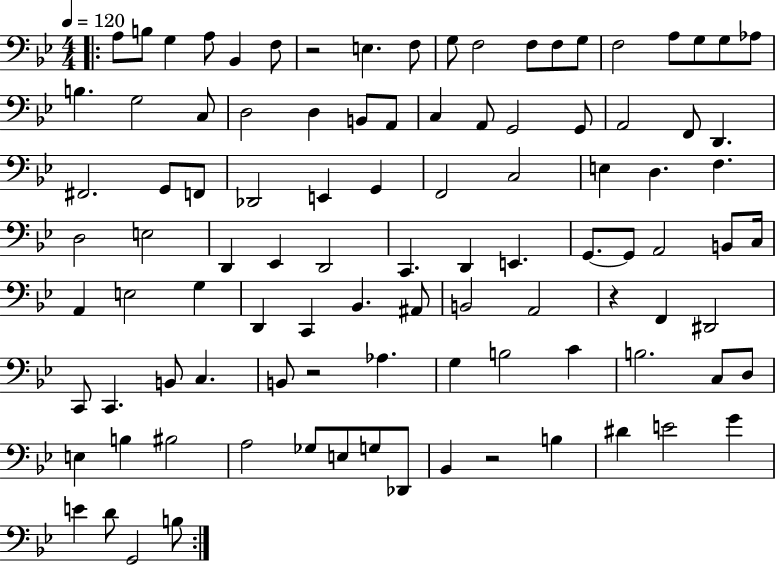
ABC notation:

X:1
T:
M:4/4
L:1/8
Q:1/4=120
K:Bb clef=bass
|: A, =B, G,2 A, _B,,2 F, | z4 =E,3 F, | G, F,4 F, F, G, | F,4 A, G, G, _A, |
=B,3 G,4 C, | D,4 D,2 =B,, A,, | C,2 A,, G,,4 G,, | A,,4 F,, D,,3 |
^F,,6 G,, =F,, | _D,,4 =E,,2 G,,2 | F,,4 C,4 | =E,2 D,3 F,3 |
D,4 =E,4 | D,,2 E,,2 D,,4 | C,,3 D,,2 =E,,3 | G,,3/2- G,, A,,4 =B,, C,/2 |
A,,2 =E,4 G,2 | D,,2 C,,2 B,,3 ^A,, | =B,,4 A,,4 | z2 F,,2 ^D,,4 |
C,, C,,3 =B,, C,3 | =B,, z4 _A,3 | G,2 =B,4 C2 | =B,6 C, D, |
=E,2 =B,2 ^B,4 | A,4 _G, =E, =G, _D,, | B,,2 z4 =B,2 | ^D2 =E4 G2 |
=E2 D G,,4 =B, :|